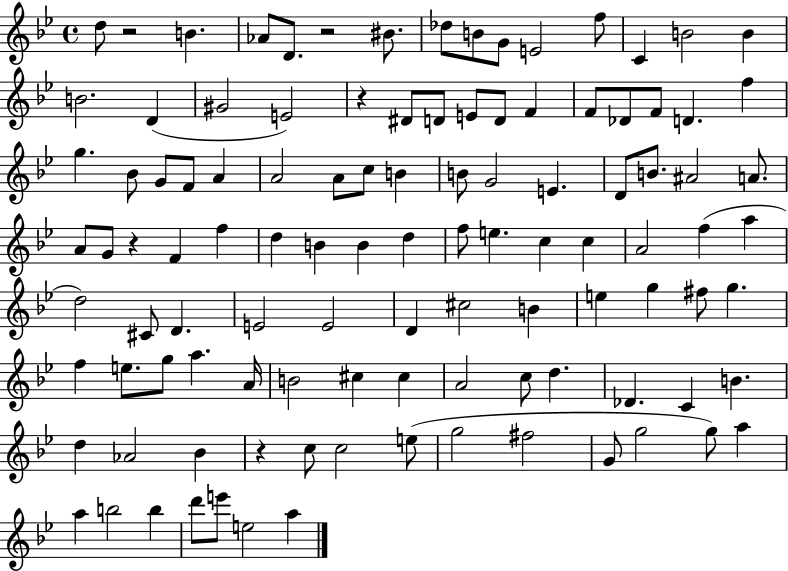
X:1
T:
M:C
L:1/8
K:Bb
d z4 =B3 | _A D3/2 z4 ^B3/2 | _d =B G =E4 f | C2 =B4 =B2 |
=B6 (D2 | ^G4 =E4) | z2 ^D =D =E =D F2 | F _D F =D3 f2 |
g3 B G F A2 | A4 A c =B2 | =B G4 =E3 | D =B3/2 ^A4 =A3/2 |
A G z2 F2 f2 | d2 =B2 =B2 d2 | f =e3 c2 c2 | A4 (f2 a2 |
d4) ^C D3 | =E4 =E4 | D2 ^c4 =B2 | =e2 g2 ^f g3 |
f2 =e3/2 g a3 A/2 | =B4 ^c2 ^c2 | A4 c d3 | _D3 C2 =B3 |
d2 _A4 B2 | z2 c c4 (=e | g4 ^f4 | G g4 g) a2 |
a2 =b4 =b2 | d' =e' =e4 a2 |]